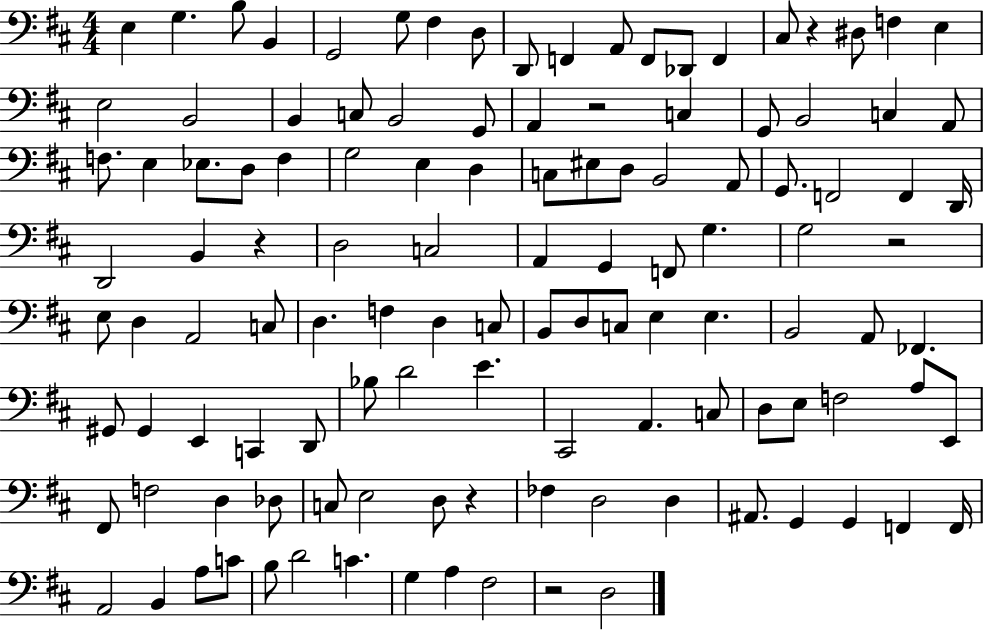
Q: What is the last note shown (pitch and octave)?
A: D3